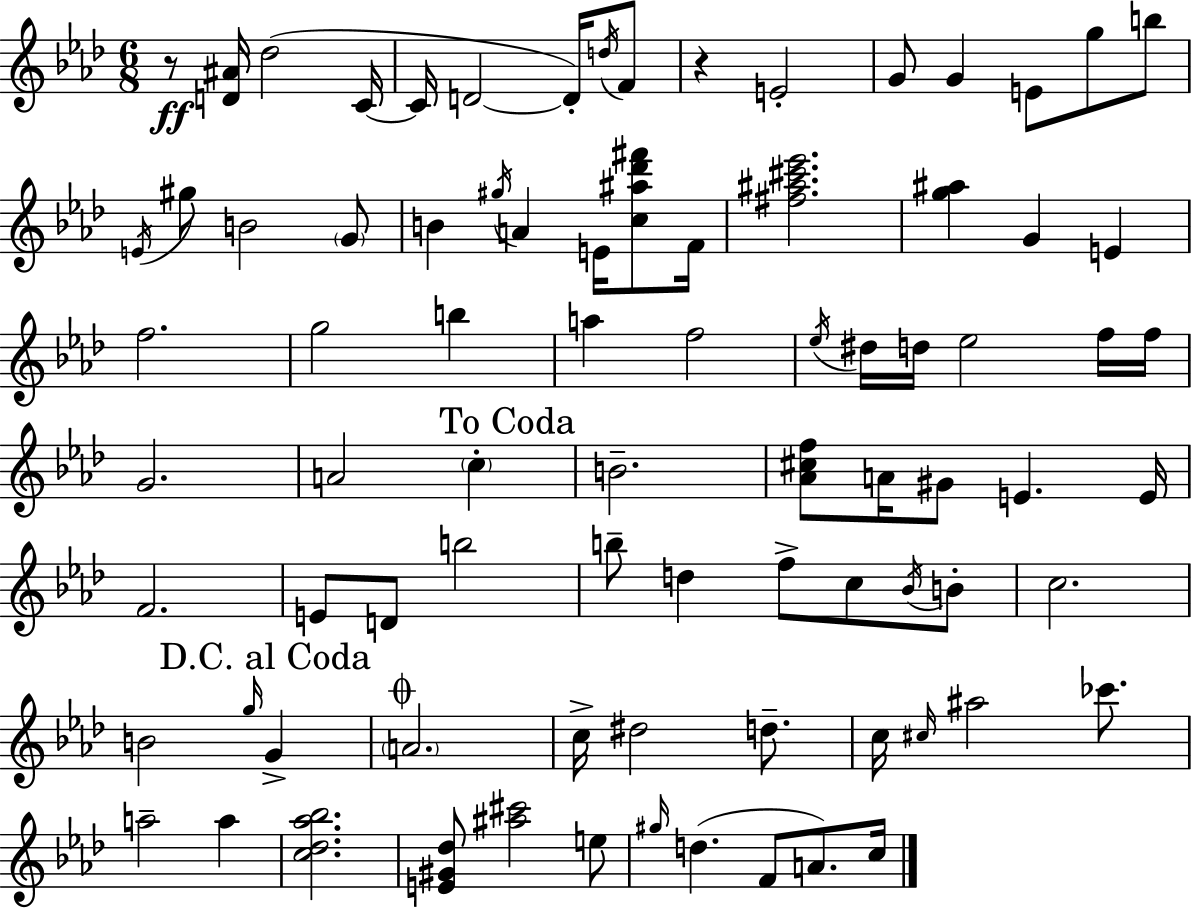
R/e [D4,A#4]/s Db5/h C4/s C4/s D4/h D4/s {D5/s} F4/e R/q E4/h G4/e G4/q E4/e G5/e B5/e {E4/s} G#5/e B4/h G4/e B4/q {G#5/s} A4/q E4/s [C5,A#5,Db6,F#6]/e F4/s [F#5,A#5,C#6,Eb6]/h. [G5,A#5]/q G4/q E4/q F5/h. G5/h B5/q A5/q F5/h {Eb5/s} D#5/s D5/s Eb5/h F5/s F5/s G4/h. A4/h C5/q B4/h. [Ab4,C#5,F5]/e A4/s G#4/e E4/q. E4/s F4/h. E4/e D4/e B5/h B5/e D5/q F5/e C5/e {Bb4/s} B4/e C5/h. B4/h {G5/s} G4/q A4/h. C5/s D#5/h D5/e. C5/s {C#5/s} A#5/h Cb6/e. A5/h A5/q [C5,Db5,Ab5,Bb5]/h. [E4,G#4,Db5]/e [A#5,C#6]/h E5/e {G#5/s} D5/q. F4/e A4/e. C5/s